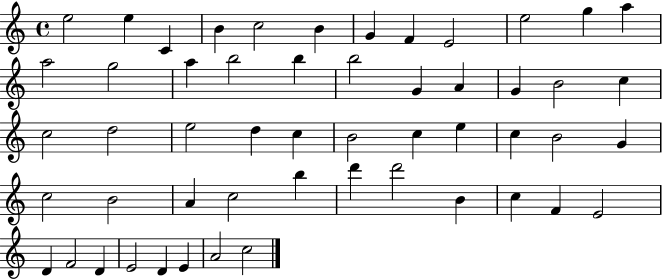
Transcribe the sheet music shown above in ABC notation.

X:1
T:
M:C
L:1/8
K:C
e4 e2 C2 | B2 c4 B2 | G2 F2 E4 | e4 g2 a2 |
a4 g4 | a2 b4 b2 | b4 G2 A2 | G2 B4 c2 |
c4 d4 | e4 d2 c2 | B4 c2 e2 | c2 B4 G2 |
c4 B4 | A2 c4 b2 | d'2 d'4 B2 | c2 F2 E4 |
D2 F4 D2 | E4 D2 E2 | A4 c4 |]